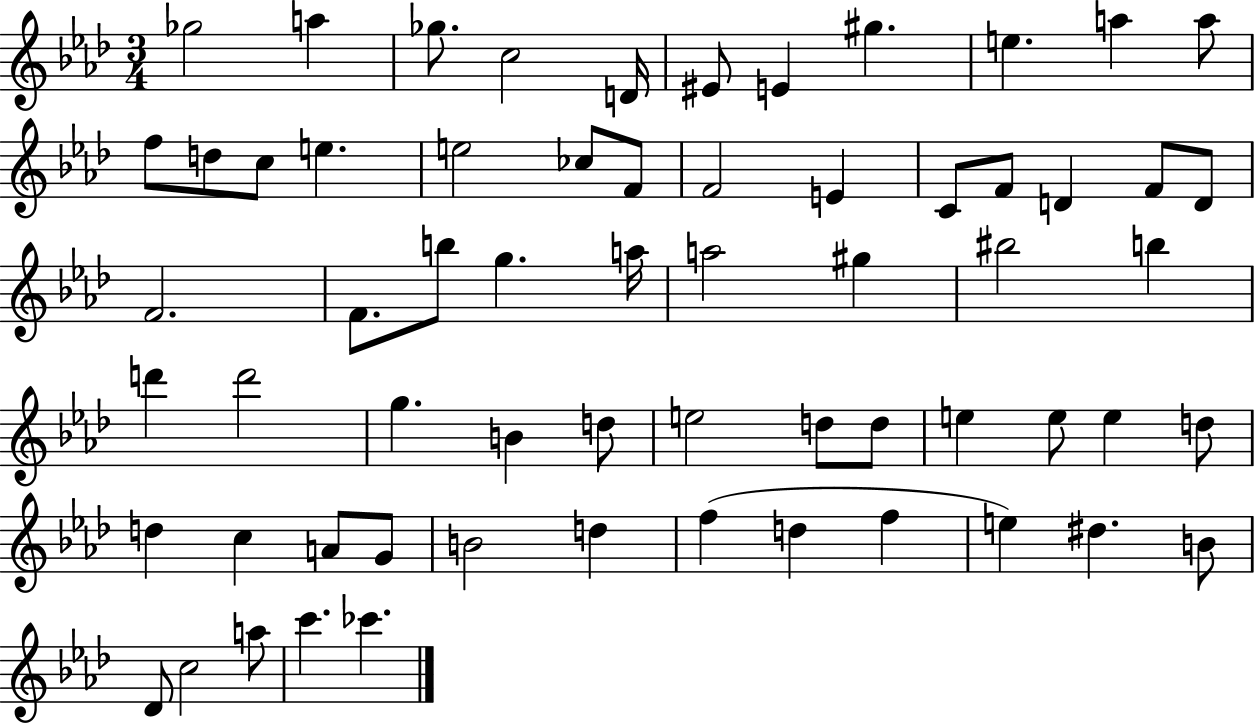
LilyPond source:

{
  \clef treble
  \numericTimeSignature
  \time 3/4
  \key aes \major
  ges''2 a''4 | ges''8. c''2 d'16 | eis'8 e'4 gis''4. | e''4. a''4 a''8 | \break f''8 d''8 c''8 e''4. | e''2 ces''8 f'8 | f'2 e'4 | c'8 f'8 d'4 f'8 d'8 | \break f'2. | f'8. b''8 g''4. a''16 | a''2 gis''4 | bis''2 b''4 | \break d'''4 d'''2 | g''4. b'4 d''8 | e''2 d''8 d''8 | e''4 e''8 e''4 d''8 | \break d''4 c''4 a'8 g'8 | b'2 d''4 | f''4( d''4 f''4 | e''4) dis''4. b'8 | \break des'8 c''2 a''8 | c'''4. ces'''4. | \bar "|."
}